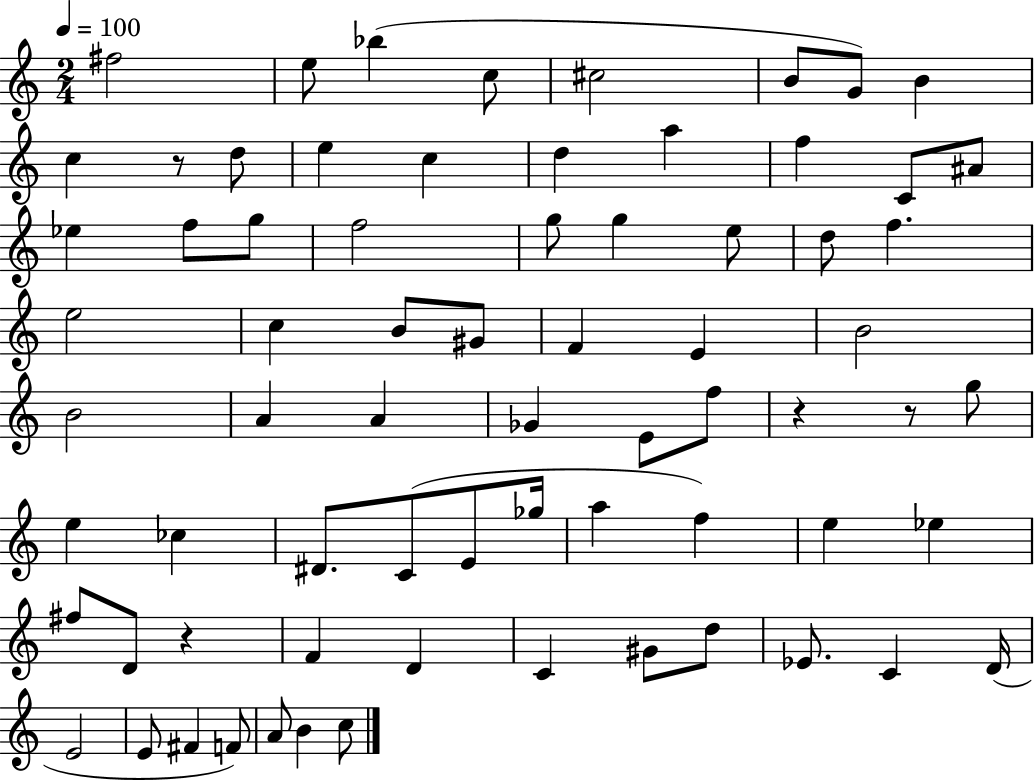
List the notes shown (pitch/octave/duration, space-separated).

F#5/h E5/e Bb5/q C5/e C#5/h B4/e G4/e B4/q C5/q R/e D5/e E5/q C5/q D5/q A5/q F5/q C4/e A#4/e Eb5/q F5/e G5/e F5/h G5/e G5/q E5/e D5/e F5/q. E5/h C5/q B4/e G#4/e F4/q E4/q B4/h B4/h A4/q A4/q Gb4/q E4/e F5/e R/q R/e G5/e E5/q Cb5/q D#4/e. C4/e E4/e Gb5/s A5/q F5/q E5/q Eb5/q F#5/e D4/e R/q F4/q D4/q C4/q G#4/e D5/e Eb4/e. C4/q D4/s E4/h E4/e F#4/q F4/e A4/e B4/q C5/e